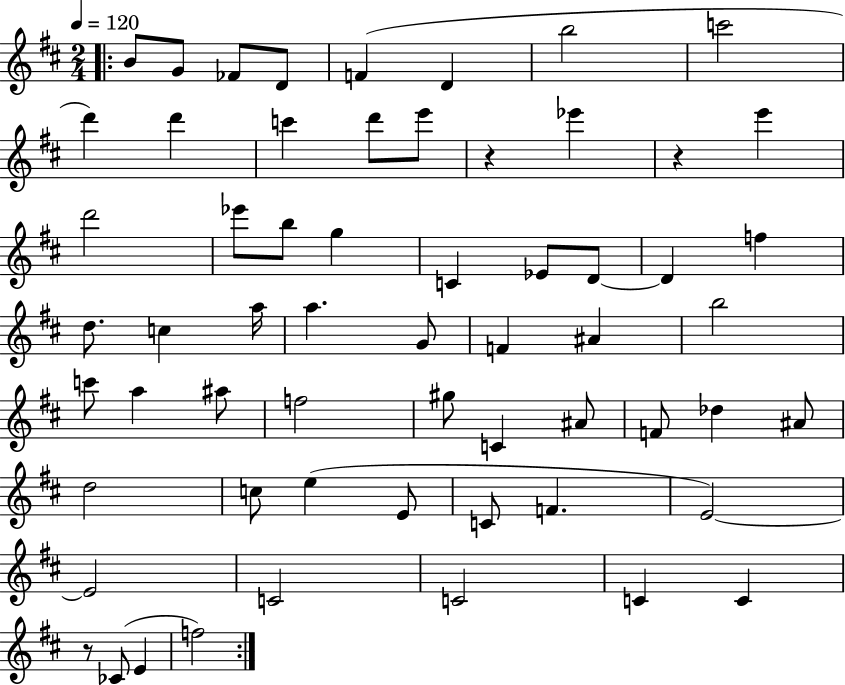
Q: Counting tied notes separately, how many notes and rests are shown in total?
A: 60